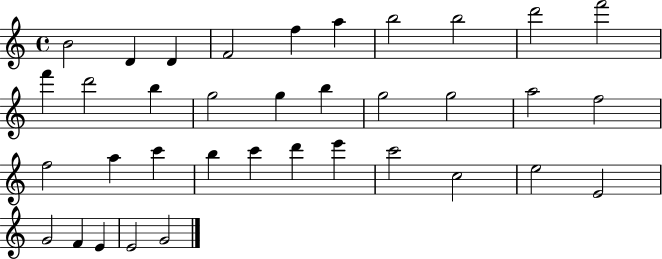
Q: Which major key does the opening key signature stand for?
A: C major